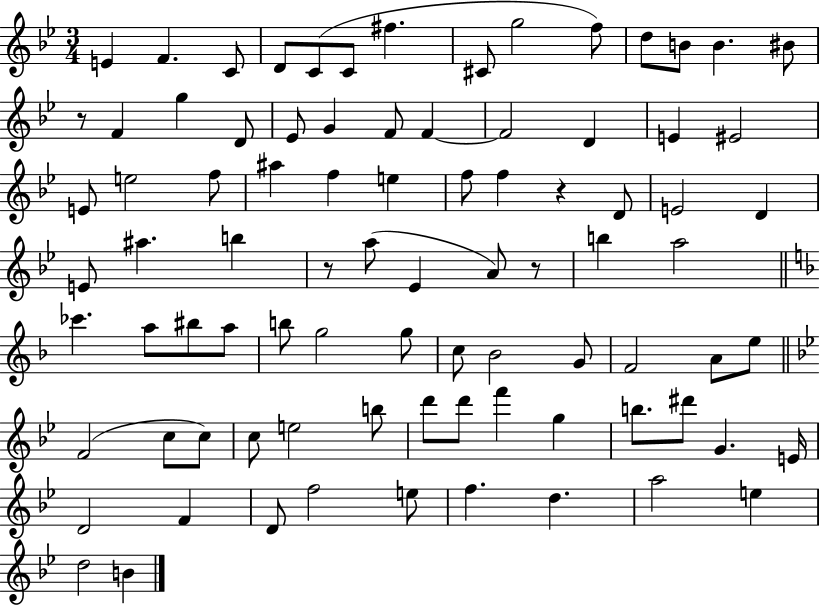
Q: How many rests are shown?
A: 4